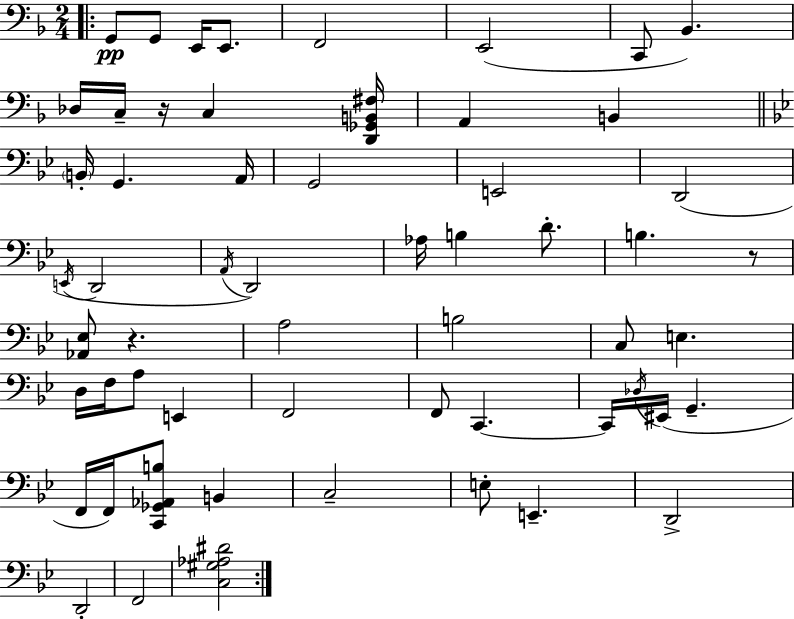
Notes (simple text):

G2/e G2/e E2/s E2/e. F2/h E2/h C2/e Bb2/q. Db3/s C3/s R/s C3/q [D2,Gb2,B2,F#3]/s A2/q B2/q B2/s G2/q. A2/s G2/h E2/h D2/h {E2/s} D2/h {A2/s} D2/h Ab3/s B3/q D4/e. B3/q. R/e [Ab2,Eb3]/e R/q. A3/h B3/h C3/e E3/q. D3/s F3/s A3/e E2/q F2/h F2/e C2/q. C2/s {Db3/s} E#2/s G2/q. F2/s F2/s [C2,Gb2,Ab2,B3]/e B2/q C3/h E3/e E2/q. D2/h D2/h F2/h [C3,G#3,Ab3,D#4]/h